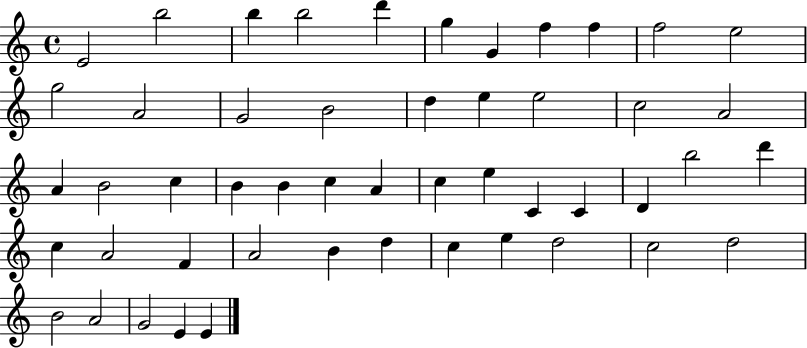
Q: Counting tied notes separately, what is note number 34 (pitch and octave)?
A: D6